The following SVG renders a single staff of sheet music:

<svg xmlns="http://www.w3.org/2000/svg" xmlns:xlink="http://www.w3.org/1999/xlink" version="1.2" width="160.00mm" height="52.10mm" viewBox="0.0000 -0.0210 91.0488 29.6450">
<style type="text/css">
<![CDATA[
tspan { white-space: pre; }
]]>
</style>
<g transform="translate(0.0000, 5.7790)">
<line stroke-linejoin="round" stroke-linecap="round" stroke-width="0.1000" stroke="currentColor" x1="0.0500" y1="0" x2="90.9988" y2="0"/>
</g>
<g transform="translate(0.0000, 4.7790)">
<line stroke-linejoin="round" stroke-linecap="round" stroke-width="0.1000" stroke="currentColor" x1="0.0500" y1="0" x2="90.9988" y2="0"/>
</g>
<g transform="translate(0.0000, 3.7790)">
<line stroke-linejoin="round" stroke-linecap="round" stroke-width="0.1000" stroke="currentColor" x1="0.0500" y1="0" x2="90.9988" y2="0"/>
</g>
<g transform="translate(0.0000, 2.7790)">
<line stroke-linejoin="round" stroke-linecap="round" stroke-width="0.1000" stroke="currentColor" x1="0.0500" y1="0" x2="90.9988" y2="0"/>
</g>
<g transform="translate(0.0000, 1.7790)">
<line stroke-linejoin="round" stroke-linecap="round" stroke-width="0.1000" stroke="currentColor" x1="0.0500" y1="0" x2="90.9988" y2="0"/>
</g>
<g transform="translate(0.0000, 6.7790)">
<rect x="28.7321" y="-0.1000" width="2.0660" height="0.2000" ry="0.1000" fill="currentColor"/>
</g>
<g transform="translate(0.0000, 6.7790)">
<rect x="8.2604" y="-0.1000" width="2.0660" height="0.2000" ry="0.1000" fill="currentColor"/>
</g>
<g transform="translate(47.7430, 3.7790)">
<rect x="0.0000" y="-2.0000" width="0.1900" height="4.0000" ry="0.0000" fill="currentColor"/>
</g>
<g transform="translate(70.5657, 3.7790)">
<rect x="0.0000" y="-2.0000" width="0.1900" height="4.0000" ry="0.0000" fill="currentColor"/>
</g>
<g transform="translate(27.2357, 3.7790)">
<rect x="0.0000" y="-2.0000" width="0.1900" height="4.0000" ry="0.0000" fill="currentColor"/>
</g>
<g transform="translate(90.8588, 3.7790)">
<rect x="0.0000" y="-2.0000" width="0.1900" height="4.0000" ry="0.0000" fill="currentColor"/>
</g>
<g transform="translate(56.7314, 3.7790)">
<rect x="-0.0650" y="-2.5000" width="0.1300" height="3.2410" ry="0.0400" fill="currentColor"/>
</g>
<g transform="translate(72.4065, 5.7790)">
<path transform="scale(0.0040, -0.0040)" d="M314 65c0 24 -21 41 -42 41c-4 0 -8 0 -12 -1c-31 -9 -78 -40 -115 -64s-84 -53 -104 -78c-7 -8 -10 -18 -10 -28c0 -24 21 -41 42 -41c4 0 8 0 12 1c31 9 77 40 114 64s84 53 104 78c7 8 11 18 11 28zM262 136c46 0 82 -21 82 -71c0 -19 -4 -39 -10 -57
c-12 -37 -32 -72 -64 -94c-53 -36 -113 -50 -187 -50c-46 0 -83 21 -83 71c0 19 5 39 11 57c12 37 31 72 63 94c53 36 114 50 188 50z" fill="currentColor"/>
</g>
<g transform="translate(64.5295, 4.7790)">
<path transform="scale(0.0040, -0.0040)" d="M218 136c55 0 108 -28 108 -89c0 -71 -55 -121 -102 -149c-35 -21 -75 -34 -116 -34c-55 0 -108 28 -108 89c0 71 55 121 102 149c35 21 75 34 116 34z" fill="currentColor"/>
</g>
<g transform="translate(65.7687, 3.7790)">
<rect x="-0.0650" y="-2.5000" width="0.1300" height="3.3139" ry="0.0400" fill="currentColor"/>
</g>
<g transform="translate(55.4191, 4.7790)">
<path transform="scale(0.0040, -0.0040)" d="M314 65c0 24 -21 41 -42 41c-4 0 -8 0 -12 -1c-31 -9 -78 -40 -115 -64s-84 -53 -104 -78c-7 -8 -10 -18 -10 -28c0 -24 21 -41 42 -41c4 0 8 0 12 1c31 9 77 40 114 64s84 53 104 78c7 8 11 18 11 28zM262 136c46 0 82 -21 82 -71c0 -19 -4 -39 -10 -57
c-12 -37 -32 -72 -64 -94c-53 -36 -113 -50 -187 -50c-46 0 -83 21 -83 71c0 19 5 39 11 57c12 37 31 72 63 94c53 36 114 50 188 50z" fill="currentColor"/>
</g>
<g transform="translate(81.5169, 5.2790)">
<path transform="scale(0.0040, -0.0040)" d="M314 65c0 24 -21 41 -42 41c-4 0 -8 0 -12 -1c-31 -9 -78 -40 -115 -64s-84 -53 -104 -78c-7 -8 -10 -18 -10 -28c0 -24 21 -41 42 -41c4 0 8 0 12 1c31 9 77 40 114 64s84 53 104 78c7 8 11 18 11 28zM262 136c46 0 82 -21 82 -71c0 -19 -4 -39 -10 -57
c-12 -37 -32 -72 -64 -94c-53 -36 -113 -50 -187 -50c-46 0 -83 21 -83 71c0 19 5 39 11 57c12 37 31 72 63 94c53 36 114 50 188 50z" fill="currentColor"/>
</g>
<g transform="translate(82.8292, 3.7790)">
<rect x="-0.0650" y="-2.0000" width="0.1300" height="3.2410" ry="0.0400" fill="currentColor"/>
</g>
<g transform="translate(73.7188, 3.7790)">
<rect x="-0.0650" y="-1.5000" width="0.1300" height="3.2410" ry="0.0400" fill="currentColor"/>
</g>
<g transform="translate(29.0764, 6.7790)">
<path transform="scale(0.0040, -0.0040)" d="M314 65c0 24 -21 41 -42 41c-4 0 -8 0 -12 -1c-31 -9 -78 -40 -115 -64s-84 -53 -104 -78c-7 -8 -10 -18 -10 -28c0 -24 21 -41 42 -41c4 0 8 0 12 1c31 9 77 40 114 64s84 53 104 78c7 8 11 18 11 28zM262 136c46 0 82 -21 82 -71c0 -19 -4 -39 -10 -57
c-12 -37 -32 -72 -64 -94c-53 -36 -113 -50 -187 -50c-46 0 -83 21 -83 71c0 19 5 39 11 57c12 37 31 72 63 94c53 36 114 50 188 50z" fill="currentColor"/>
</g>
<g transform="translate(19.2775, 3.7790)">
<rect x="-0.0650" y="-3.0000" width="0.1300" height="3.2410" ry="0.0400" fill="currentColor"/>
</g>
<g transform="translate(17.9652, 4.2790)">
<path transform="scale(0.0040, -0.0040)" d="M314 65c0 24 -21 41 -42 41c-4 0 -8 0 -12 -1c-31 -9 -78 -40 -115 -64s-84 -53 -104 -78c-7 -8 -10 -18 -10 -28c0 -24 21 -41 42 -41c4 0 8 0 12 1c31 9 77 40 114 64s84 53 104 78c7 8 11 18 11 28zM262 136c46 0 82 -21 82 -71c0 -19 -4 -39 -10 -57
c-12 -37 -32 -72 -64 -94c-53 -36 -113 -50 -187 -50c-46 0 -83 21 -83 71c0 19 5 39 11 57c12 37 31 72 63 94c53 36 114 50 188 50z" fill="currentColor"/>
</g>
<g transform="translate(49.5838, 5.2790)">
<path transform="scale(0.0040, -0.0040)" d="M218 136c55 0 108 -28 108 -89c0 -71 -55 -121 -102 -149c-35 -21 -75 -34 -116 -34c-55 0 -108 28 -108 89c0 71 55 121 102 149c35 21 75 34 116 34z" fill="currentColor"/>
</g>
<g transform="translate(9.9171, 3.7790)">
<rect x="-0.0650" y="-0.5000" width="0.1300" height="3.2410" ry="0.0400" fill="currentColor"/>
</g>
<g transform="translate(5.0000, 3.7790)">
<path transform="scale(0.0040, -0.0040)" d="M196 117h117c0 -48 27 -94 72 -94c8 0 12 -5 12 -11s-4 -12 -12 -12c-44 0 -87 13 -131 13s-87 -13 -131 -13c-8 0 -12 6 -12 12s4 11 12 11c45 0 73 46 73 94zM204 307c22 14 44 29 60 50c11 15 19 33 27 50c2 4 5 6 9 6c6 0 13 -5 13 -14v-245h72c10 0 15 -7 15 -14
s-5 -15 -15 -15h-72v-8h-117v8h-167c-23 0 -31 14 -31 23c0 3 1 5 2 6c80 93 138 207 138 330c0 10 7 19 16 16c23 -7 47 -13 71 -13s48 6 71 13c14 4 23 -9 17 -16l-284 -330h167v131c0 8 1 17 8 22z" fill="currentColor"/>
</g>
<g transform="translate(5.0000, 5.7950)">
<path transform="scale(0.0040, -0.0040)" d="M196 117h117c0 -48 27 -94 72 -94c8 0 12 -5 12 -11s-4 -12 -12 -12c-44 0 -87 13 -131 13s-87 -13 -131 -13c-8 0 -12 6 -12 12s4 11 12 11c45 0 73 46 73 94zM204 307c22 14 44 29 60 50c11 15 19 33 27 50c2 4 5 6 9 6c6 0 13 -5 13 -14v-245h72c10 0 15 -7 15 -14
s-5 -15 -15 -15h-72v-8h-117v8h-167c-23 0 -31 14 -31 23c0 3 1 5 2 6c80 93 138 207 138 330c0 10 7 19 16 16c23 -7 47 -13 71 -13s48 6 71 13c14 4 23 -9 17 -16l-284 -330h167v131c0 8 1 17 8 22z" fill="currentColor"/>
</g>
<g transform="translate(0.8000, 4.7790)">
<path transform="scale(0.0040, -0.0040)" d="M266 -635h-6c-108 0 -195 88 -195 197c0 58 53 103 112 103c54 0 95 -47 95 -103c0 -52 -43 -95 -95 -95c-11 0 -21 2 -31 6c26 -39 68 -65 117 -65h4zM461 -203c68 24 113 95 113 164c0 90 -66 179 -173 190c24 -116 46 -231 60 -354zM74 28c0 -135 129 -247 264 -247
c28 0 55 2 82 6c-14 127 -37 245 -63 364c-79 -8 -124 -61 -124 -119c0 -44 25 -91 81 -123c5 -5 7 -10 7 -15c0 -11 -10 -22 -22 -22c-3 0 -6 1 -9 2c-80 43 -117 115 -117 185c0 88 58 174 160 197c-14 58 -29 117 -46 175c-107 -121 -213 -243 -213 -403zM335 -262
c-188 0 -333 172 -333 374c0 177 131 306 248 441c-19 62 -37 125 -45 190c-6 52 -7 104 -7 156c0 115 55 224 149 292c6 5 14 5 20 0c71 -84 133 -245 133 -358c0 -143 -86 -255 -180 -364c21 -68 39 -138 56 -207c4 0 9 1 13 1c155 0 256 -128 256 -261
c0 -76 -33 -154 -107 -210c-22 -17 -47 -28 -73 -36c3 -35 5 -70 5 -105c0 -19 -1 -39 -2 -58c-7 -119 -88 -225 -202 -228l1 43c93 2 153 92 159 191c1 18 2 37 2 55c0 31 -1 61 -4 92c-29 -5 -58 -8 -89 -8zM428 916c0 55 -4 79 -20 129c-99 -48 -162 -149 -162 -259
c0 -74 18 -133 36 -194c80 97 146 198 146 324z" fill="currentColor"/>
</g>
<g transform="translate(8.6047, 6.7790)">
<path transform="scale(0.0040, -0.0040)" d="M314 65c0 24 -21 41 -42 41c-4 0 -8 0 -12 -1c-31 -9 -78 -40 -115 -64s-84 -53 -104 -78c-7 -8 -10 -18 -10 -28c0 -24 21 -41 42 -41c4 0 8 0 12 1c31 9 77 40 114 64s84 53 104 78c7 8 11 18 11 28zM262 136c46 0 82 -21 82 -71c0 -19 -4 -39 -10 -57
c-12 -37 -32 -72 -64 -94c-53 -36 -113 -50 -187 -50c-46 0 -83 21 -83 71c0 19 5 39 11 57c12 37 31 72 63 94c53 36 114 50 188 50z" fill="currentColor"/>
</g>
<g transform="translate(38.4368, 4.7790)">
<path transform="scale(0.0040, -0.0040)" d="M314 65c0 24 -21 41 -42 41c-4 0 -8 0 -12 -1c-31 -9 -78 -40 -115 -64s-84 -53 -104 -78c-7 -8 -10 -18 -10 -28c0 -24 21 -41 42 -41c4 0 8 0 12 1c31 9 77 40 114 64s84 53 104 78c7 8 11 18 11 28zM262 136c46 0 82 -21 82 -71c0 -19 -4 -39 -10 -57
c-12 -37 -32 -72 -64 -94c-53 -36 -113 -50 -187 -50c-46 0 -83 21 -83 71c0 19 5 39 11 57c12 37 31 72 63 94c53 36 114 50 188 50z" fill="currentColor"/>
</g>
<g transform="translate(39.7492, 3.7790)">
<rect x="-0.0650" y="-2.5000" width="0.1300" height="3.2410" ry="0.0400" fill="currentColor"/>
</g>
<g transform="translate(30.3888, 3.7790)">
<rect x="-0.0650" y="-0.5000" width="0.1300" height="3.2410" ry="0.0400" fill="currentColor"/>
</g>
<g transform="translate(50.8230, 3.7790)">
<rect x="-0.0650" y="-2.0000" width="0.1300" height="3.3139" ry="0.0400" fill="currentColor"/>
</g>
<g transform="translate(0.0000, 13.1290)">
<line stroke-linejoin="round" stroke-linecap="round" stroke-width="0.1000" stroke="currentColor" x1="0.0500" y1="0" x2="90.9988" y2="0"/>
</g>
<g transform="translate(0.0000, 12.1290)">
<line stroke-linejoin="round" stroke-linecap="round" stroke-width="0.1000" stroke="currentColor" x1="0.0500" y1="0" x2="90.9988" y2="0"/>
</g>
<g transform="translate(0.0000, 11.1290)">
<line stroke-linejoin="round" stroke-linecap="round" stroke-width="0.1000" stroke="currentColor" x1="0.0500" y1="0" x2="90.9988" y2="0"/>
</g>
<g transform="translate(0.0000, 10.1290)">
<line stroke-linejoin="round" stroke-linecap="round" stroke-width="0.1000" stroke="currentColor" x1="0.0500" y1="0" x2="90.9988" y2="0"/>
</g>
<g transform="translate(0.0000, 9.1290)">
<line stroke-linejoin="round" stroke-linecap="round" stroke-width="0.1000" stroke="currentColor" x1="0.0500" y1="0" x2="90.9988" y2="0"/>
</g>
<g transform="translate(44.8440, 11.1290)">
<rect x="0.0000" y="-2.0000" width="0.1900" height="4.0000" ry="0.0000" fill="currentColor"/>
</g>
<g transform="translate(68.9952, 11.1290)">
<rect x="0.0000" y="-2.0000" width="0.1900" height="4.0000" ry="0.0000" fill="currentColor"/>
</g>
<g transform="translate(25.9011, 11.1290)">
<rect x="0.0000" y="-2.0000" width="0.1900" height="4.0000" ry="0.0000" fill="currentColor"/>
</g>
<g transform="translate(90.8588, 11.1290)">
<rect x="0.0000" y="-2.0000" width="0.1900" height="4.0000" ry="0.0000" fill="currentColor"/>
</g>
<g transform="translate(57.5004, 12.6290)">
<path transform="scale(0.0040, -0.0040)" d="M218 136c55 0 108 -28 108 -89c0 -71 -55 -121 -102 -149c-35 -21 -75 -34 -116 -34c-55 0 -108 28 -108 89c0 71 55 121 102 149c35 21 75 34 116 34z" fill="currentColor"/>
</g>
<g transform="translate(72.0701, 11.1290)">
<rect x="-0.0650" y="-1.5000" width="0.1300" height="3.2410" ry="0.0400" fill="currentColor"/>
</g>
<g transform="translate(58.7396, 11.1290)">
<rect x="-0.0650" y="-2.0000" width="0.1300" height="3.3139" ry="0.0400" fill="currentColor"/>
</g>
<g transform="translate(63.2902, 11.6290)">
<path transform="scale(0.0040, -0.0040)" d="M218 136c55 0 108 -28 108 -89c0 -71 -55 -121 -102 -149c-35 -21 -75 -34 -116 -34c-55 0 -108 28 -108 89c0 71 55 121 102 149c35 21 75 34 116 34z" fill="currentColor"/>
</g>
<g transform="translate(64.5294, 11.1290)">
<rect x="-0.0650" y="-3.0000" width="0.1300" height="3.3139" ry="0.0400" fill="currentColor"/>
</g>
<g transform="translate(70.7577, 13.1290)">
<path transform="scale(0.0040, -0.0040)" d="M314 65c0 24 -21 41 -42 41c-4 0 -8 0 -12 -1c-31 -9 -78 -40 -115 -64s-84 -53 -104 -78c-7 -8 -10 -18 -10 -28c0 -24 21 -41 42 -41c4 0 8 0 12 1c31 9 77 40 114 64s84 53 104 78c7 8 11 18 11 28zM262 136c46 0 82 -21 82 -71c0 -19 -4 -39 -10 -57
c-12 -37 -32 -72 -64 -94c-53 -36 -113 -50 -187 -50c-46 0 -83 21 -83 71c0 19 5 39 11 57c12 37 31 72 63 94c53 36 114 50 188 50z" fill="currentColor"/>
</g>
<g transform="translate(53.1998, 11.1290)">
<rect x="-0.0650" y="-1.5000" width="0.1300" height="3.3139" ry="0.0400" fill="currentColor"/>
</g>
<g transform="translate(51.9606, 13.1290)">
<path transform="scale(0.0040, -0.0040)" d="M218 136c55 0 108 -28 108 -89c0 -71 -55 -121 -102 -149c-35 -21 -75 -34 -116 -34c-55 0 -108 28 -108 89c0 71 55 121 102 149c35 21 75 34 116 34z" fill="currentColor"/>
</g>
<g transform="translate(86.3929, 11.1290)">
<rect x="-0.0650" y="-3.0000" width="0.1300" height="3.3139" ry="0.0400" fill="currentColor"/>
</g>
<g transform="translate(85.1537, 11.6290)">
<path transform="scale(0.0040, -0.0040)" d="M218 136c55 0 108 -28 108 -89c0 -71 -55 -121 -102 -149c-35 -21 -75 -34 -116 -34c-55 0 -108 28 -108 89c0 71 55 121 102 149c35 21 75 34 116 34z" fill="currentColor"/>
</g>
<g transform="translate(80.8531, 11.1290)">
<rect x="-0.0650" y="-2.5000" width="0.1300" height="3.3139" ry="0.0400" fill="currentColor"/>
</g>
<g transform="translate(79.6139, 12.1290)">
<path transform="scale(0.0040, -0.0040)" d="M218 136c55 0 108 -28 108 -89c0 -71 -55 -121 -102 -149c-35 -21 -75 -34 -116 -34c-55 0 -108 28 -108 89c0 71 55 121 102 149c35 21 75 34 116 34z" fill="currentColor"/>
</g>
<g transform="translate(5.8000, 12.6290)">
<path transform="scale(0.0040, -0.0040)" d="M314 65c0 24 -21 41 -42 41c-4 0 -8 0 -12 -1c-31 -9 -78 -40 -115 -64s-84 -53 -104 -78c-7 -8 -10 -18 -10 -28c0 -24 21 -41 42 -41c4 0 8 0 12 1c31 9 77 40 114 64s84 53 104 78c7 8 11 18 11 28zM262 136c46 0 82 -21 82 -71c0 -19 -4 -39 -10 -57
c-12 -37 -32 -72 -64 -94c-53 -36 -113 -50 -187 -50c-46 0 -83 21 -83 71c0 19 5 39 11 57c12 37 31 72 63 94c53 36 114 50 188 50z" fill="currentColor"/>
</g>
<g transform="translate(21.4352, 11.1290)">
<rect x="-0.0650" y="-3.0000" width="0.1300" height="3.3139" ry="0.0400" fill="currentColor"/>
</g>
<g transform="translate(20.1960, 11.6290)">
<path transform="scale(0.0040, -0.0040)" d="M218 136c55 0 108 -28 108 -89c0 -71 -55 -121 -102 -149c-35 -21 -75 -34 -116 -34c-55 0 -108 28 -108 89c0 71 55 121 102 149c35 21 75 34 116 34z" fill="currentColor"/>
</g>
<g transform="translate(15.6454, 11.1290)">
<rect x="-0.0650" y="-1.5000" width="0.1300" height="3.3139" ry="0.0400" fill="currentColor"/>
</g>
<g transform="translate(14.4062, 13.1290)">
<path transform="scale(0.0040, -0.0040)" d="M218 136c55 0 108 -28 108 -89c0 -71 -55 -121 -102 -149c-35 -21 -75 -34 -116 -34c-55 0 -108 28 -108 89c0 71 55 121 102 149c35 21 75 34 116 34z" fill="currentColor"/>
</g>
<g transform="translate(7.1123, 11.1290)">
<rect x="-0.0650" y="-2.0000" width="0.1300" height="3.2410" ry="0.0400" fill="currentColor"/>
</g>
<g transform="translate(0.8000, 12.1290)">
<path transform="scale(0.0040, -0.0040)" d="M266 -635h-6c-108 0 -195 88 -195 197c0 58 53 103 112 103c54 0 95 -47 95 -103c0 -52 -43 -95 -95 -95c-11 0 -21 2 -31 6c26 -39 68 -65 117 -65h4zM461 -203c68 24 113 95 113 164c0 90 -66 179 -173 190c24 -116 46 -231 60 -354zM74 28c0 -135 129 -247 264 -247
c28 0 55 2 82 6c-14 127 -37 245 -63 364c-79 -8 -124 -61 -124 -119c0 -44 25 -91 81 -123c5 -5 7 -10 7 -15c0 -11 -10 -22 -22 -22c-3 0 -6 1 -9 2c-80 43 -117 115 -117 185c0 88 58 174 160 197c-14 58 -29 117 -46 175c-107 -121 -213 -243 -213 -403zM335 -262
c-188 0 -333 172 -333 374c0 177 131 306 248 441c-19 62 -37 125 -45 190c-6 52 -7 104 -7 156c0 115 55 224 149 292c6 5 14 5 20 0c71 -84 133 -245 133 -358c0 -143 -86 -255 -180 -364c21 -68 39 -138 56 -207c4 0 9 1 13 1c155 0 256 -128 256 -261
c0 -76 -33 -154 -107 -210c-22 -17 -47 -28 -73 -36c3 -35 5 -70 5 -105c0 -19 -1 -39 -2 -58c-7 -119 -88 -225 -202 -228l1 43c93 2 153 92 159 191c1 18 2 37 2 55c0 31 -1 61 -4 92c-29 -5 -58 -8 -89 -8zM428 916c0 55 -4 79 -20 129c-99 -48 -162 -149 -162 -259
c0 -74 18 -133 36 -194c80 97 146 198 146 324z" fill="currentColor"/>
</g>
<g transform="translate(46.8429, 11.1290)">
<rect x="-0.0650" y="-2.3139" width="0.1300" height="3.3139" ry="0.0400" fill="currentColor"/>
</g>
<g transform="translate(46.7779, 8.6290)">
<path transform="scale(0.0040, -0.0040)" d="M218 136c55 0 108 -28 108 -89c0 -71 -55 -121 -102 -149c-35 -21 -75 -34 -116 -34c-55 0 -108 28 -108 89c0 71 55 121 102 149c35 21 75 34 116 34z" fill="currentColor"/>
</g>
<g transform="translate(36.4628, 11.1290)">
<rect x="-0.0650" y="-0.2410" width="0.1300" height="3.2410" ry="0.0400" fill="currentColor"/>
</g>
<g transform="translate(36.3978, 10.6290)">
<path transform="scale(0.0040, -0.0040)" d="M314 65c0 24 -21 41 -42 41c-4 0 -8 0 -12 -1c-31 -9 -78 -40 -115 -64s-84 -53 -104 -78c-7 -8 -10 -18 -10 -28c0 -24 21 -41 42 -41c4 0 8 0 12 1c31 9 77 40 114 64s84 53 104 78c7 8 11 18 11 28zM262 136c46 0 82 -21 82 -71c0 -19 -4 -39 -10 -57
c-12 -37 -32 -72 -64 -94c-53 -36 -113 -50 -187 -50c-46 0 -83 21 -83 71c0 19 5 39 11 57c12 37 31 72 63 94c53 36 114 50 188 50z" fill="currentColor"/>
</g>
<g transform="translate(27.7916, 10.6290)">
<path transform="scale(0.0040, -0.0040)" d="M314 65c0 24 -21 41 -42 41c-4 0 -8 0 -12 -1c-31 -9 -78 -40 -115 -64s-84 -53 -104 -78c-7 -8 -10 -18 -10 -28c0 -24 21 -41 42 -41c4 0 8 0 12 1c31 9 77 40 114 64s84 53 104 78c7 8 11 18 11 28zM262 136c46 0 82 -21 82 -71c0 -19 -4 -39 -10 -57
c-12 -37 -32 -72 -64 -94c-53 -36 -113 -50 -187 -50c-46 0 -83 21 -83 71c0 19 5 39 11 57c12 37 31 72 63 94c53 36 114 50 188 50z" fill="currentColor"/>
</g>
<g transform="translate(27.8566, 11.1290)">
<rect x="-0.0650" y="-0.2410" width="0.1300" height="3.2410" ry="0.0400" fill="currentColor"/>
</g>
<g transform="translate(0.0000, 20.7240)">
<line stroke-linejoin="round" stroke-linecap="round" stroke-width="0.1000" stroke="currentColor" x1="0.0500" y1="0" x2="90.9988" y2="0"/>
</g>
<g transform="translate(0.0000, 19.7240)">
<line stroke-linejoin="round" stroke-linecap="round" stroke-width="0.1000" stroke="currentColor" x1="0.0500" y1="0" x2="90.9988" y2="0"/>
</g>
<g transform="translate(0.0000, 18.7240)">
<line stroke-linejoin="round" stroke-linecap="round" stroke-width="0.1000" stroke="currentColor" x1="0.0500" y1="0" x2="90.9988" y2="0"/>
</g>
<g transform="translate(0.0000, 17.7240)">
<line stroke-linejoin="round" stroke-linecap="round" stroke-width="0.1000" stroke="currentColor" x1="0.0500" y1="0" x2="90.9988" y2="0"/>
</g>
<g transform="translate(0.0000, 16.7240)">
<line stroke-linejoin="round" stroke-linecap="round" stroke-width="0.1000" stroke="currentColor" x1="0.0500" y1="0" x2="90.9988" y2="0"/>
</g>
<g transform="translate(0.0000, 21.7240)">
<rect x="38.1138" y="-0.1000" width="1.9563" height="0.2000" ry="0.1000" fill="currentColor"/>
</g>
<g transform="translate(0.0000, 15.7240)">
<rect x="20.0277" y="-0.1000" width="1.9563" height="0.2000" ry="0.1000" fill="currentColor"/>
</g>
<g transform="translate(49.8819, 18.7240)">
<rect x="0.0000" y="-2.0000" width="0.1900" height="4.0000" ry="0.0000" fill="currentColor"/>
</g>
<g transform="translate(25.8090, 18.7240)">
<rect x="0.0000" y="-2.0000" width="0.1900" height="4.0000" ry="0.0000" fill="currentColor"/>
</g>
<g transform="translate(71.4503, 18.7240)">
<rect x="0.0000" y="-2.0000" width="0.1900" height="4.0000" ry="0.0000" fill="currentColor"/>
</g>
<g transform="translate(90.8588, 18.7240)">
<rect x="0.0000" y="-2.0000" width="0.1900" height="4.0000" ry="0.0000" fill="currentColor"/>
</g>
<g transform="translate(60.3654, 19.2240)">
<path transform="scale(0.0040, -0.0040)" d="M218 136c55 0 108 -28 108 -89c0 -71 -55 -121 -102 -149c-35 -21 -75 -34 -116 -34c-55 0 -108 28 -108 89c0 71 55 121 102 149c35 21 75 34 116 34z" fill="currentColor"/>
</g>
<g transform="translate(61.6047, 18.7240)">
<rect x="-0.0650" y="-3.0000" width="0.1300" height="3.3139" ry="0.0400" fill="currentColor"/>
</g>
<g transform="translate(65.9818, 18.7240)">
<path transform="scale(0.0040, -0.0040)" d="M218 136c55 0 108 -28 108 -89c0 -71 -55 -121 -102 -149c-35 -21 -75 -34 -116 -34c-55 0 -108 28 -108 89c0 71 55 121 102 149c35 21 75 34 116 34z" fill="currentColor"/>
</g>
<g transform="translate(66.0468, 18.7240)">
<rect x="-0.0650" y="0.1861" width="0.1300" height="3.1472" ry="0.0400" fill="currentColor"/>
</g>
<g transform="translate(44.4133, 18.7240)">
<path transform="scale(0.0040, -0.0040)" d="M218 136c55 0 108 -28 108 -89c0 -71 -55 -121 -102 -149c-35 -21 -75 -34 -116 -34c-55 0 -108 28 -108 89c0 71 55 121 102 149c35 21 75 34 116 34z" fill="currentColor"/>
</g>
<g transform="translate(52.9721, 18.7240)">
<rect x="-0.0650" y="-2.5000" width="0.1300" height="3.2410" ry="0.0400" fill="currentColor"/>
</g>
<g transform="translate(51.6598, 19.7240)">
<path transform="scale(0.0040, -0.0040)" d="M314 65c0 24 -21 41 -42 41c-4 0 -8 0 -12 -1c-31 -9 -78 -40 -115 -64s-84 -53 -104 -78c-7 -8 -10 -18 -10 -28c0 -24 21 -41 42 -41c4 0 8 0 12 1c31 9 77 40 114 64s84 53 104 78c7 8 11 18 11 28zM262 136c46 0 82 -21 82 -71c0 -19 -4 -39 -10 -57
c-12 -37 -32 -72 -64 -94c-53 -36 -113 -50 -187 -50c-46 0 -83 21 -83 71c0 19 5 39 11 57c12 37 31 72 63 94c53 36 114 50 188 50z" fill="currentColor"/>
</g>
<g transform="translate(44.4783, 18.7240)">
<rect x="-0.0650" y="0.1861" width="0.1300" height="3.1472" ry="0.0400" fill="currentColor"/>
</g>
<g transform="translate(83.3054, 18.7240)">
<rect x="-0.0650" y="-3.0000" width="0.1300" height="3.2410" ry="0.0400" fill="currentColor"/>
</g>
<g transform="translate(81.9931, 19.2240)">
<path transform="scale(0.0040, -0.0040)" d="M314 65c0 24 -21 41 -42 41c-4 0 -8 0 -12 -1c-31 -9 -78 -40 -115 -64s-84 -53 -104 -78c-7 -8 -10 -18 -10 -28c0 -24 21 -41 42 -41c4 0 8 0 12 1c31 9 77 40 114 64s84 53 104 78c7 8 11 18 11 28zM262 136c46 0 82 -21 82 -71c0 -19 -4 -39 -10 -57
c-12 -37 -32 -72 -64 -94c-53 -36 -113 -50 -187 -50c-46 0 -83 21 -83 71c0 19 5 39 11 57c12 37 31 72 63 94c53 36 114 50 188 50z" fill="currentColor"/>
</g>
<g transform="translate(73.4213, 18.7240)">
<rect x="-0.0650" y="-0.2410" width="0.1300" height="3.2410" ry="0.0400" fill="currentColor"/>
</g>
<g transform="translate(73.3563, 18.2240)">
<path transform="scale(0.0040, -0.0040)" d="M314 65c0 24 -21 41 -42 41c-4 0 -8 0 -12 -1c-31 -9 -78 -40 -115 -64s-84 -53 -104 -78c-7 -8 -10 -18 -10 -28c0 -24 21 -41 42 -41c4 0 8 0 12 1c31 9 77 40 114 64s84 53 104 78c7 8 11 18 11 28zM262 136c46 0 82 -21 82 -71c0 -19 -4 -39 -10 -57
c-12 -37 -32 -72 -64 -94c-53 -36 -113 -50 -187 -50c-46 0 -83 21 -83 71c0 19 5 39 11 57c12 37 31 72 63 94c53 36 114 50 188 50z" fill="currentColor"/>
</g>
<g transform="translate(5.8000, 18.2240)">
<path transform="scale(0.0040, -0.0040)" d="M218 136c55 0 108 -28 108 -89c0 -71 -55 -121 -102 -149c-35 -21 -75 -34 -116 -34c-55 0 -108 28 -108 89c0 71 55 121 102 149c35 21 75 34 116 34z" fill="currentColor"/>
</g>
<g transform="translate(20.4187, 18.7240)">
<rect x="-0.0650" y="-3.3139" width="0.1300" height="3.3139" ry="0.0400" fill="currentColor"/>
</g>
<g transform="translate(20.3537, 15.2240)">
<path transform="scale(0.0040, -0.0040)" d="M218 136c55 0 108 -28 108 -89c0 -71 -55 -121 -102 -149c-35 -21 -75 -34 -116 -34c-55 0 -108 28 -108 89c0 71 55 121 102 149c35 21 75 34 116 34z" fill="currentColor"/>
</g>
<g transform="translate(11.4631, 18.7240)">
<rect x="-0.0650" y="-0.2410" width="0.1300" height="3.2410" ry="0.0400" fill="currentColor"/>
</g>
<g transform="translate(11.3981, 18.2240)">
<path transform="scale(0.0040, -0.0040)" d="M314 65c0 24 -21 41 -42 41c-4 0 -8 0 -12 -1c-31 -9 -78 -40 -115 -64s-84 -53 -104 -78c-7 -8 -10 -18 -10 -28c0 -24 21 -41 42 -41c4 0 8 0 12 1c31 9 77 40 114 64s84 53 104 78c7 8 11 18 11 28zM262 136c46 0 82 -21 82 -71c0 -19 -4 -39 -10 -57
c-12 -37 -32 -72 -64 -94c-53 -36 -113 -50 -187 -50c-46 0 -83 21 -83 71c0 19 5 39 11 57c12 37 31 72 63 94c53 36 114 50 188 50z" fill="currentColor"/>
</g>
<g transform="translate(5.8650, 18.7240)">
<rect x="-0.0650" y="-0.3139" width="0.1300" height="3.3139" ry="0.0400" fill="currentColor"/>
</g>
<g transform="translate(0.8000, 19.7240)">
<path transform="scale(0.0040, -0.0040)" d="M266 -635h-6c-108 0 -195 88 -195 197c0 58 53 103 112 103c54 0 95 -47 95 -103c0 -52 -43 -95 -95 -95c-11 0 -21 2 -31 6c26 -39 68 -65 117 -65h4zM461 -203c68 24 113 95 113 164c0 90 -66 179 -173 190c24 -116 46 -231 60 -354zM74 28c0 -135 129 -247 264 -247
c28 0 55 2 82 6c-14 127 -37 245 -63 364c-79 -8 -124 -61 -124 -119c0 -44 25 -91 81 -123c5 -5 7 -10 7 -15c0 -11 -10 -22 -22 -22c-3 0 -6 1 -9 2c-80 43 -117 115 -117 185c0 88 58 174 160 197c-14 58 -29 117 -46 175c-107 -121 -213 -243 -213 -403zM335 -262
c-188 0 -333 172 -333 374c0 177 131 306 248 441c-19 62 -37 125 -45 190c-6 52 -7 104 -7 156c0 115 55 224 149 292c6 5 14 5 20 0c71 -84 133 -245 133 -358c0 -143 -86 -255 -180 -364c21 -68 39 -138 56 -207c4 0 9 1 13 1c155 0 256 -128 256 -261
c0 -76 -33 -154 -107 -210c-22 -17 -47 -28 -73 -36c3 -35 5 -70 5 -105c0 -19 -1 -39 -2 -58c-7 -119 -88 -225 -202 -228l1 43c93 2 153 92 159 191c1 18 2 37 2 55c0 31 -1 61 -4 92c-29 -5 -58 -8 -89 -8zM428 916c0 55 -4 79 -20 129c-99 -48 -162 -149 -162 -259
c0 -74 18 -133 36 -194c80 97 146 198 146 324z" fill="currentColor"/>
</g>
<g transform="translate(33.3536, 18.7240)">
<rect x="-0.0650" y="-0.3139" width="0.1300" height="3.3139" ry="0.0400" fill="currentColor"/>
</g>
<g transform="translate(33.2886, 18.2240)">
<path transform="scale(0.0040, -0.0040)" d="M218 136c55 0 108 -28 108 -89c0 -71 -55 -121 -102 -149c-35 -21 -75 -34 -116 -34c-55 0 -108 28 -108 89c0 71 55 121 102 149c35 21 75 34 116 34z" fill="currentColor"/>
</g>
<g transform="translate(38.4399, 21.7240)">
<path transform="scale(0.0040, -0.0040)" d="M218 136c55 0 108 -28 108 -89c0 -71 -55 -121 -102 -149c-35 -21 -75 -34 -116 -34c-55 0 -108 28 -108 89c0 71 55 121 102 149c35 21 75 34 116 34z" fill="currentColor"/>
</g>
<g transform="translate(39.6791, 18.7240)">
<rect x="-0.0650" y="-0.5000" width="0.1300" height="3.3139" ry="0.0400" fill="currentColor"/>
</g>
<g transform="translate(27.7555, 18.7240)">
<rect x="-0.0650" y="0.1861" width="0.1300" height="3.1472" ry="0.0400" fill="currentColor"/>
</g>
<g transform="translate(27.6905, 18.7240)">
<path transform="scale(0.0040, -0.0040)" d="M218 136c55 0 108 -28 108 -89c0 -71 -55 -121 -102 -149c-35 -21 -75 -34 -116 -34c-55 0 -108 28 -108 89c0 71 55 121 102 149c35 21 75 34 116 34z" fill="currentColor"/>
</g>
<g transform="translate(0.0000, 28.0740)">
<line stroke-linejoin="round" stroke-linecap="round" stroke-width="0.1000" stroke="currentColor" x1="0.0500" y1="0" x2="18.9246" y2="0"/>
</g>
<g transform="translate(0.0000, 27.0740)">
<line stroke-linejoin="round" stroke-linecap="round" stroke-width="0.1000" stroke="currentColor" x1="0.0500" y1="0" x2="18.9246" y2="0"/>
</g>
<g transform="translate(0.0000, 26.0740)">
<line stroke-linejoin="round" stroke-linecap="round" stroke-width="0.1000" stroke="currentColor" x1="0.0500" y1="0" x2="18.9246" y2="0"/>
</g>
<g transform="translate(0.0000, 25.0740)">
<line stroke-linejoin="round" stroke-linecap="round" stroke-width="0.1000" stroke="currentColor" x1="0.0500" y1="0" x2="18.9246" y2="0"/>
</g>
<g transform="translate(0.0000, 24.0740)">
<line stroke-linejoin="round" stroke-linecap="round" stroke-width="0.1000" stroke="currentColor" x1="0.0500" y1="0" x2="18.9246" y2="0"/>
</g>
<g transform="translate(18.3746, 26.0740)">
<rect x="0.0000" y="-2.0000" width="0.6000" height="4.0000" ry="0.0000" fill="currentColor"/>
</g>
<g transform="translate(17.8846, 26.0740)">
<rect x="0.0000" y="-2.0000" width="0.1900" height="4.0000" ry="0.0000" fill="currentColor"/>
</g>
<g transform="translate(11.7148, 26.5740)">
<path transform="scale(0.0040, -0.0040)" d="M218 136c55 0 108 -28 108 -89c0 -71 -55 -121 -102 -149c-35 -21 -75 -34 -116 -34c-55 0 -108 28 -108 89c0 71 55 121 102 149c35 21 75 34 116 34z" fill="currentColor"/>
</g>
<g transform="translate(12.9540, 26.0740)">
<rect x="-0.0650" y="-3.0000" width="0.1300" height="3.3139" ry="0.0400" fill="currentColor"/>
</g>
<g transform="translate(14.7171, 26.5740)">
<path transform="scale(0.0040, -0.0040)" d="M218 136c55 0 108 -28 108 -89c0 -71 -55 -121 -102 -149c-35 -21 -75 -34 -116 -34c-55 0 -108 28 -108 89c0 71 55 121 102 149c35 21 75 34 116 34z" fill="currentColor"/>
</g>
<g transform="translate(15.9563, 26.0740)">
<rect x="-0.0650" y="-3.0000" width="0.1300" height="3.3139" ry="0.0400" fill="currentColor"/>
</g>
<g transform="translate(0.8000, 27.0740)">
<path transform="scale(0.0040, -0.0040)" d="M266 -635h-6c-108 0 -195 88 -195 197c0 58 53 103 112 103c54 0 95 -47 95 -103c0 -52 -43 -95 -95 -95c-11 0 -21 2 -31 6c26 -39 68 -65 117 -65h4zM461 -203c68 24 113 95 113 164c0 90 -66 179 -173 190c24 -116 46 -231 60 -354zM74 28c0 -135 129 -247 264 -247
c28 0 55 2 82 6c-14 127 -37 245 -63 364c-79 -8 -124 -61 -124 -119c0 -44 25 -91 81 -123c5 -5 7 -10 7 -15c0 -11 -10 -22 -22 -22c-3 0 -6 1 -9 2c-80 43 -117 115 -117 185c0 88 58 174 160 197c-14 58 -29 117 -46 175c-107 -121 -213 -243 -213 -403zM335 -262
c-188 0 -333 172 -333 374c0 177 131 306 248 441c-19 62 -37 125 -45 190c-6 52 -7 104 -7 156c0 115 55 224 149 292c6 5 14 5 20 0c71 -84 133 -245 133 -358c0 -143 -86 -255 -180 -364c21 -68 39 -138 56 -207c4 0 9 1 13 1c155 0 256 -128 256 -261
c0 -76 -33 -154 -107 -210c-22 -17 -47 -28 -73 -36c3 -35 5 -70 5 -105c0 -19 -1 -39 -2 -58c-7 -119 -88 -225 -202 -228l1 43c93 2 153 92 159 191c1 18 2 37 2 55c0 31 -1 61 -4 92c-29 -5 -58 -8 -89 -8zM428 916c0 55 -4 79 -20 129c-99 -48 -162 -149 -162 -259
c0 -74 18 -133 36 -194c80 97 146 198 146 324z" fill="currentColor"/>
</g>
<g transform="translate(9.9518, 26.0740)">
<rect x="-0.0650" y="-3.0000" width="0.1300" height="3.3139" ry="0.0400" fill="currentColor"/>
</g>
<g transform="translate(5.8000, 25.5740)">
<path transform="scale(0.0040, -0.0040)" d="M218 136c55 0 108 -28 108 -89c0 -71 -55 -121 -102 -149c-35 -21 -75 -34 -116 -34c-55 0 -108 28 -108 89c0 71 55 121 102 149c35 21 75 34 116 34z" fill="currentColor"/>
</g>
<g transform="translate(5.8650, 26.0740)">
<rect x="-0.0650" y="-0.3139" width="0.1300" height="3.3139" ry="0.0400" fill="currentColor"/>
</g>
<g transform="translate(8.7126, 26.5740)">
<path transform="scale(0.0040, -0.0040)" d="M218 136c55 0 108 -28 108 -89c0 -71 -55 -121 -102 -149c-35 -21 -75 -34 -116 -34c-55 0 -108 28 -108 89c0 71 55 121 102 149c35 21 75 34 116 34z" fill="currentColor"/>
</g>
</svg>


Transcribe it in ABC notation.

X:1
T:
M:4/4
L:1/8
K:C
C4 A4 | C4 G4 | F2 G4 G2 | E4 F4 |
F4 E2 A2 | c4 c4 | g2 E2 F2 A2 | E4 G2 A2 |
c2 c4 b2 | B2 c2 C2 B2 | G4 A2 B2 | c4 A4 |
c2 A2 A2 A2 |]